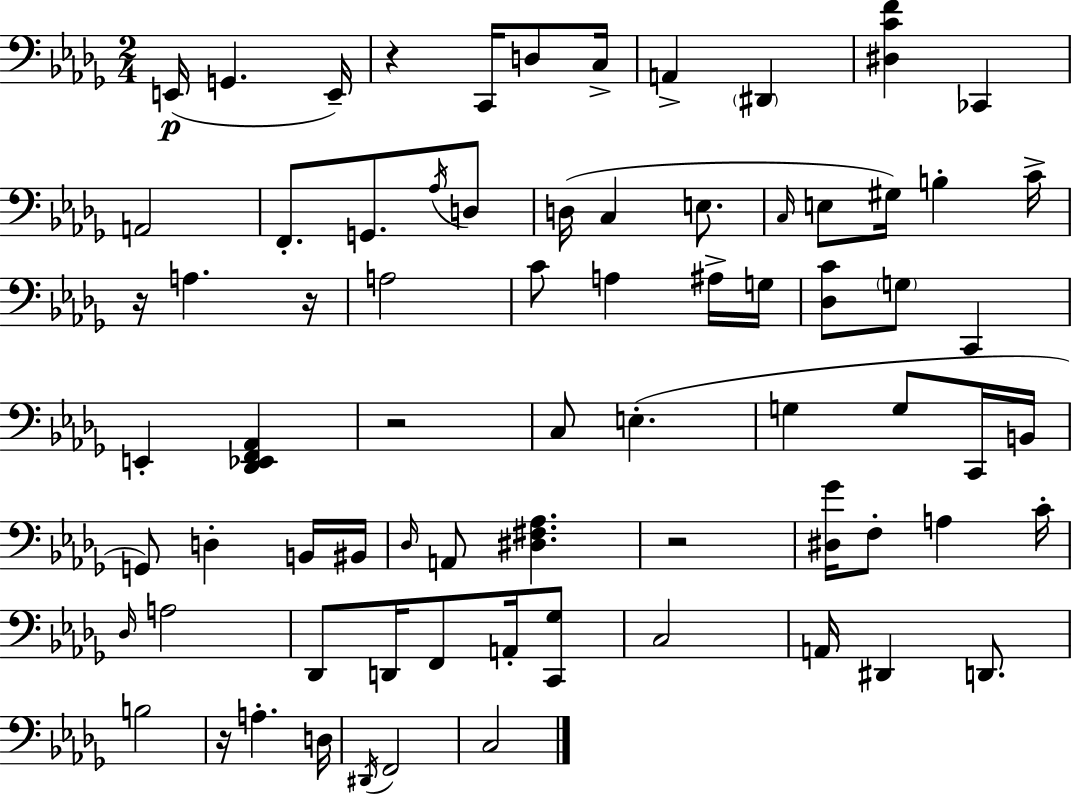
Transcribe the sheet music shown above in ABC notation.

X:1
T:
M:2/4
L:1/8
K:Bbm clef=bass
(!p!=E,,/2 =G,,3 !tenuto!=E,,/2) | z2 C,,/2 =D, !accent!C,/2 | !accent!=A,,2 ^D,,2 | [^D,CF]2 _C,,2 |
=A,,4 | .F,,3/2 =G,,3/2 {/A,/2} =D, | (=D,/2 C,2 =E,3/2 | {C,/2} =E, ^G,/2) .=B,2 !accent!C/2 |
z/2 =A,3 z/2 | =A,4 | C =A,2 !accent!^A,/2 =G,/2 | [D,C] =G, C,,2 |
.=E,,2 [D,,_E,,F,,A,,]2 | z4 | C, (.=E,3 | =G,2 =G, C,,/2 =B,,/2 |
=G,,) .=D,2 =B,,/2 ^B,,/2 | {D,/2} =A,, [^D,^F,_A,]3 | z4 | [^D,G]/2 .F, =A,2 .C/2 |
{D,/2} =A,4 | D,, =D,,/2 F,, .=A,,/2 [C,,G,] | C,4 | =A,,/2 ^D,,2 =D,,3/2 |
=B,4 | z/2 .=A,3 =D,/2 | {/^D,,/2} F,,4 | C,4 |]